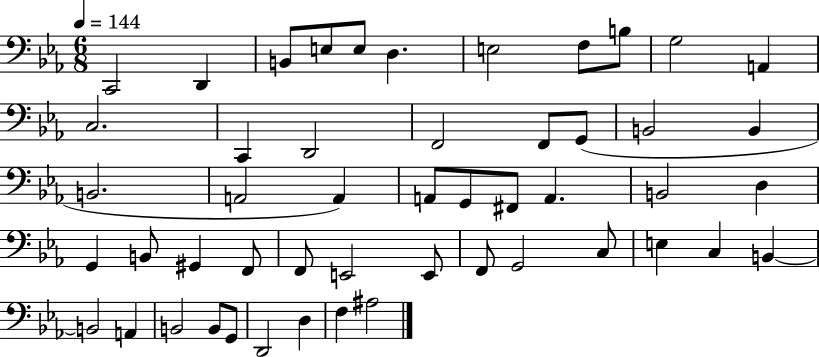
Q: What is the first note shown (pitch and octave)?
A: C2